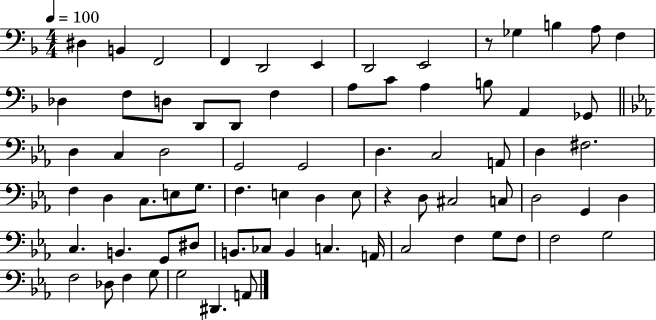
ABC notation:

X:1
T:
M:4/4
L:1/8
Q:1/4=100
K:F clef=bass
^D,2 =B,,2 F,,4 | F,,2 D,,4 E,,2 | D,,4 E,,4 | z _G,2 =B,2 A, F,2 |
_D,2 F, =D, =D,, =D,, F,2 | A, C A,2 =B, A,,2 _G,, ||
K:Cm clef=bass
D,2 C,2 D,4 | G,,4 G,,4 | D,3 C,4 =A,, | D,2 ^F,6 |
F,2 D,2 C,3/2 =E, G,3/2 | F,3 =E,2 D,2 =E, | z2 D, ^C,4 =C, | D,4 G,,2 D,2 |
C,3 =B,,3 G,, ^D, | =B,,3/2 _C, =B,,2 =C,3 =A,,/2 | C,4 F,2 G, F, | F,4 G,4 |
F,4 _D, F,2 G, | G,4 ^D,,3 =A,, |]